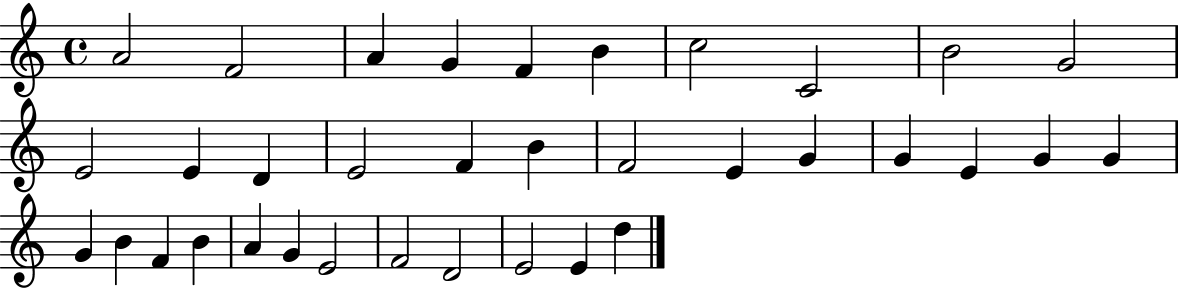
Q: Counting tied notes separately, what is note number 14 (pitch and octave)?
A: E4